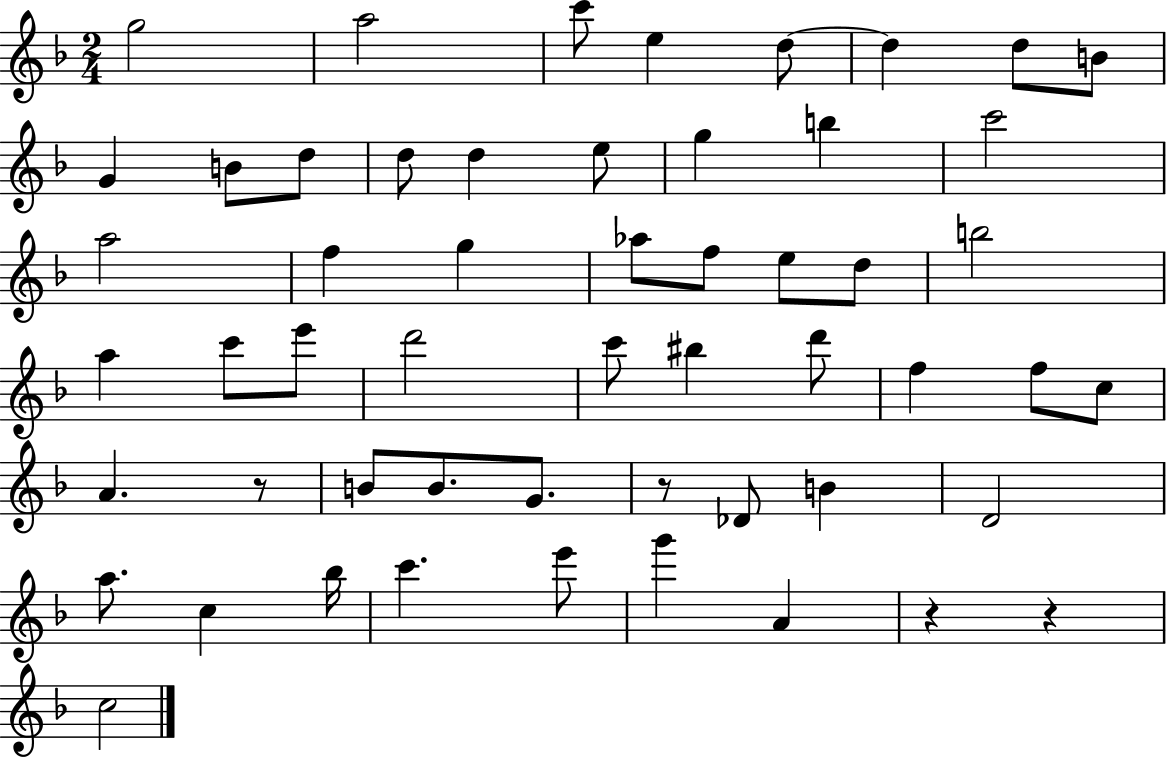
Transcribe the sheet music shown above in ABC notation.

X:1
T:
M:2/4
L:1/8
K:F
g4 | a4 | c' e2 d- | d2 d =B |
G2 =B d | d d2 e | g2 =b2 | c'4 |
a4 | f2 g2 | _a f e d | =b4 |
a2 c' e' | d'4 | c' ^b2 d' | f2 f c |
A3 z | =B =B3/2 G3/2 | z _D =B2 | D4 |
a3/2 c2 b/2 | c'3 e' | g'2 A2 | z2 z2 |
c4 |]